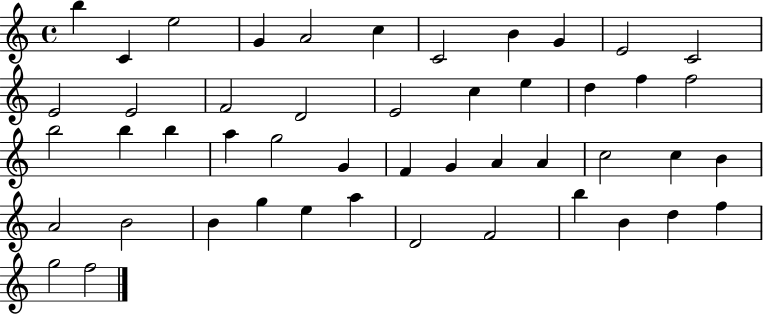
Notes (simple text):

B5/q C4/q E5/h G4/q A4/h C5/q C4/h B4/q G4/q E4/h C4/h E4/h E4/h F4/h D4/h E4/h C5/q E5/q D5/q F5/q F5/h B5/h B5/q B5/q A5/q G5/h G4/q F4/q G4/q A4/q A4/q C5/h C5/q B4/q A4/h B4/h B4/q G5/q E5/q A5/q D4/h F4/h B5/q B4/q D5/q F5/q G5/h F5/h